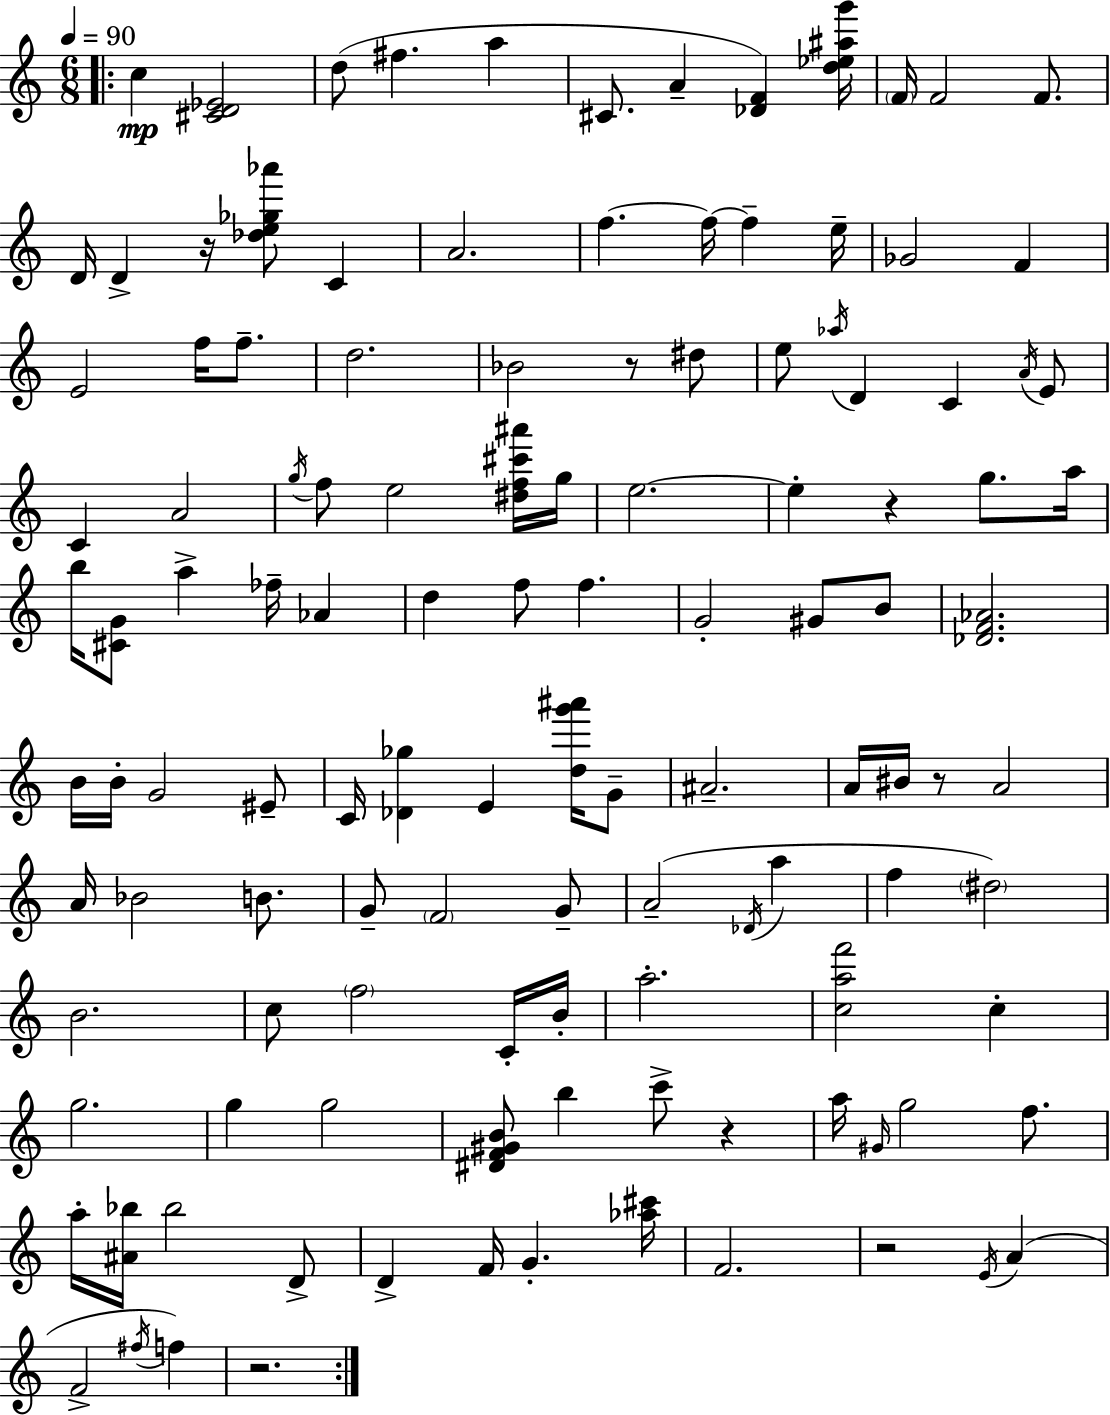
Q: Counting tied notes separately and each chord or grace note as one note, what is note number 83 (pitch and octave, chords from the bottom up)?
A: B4